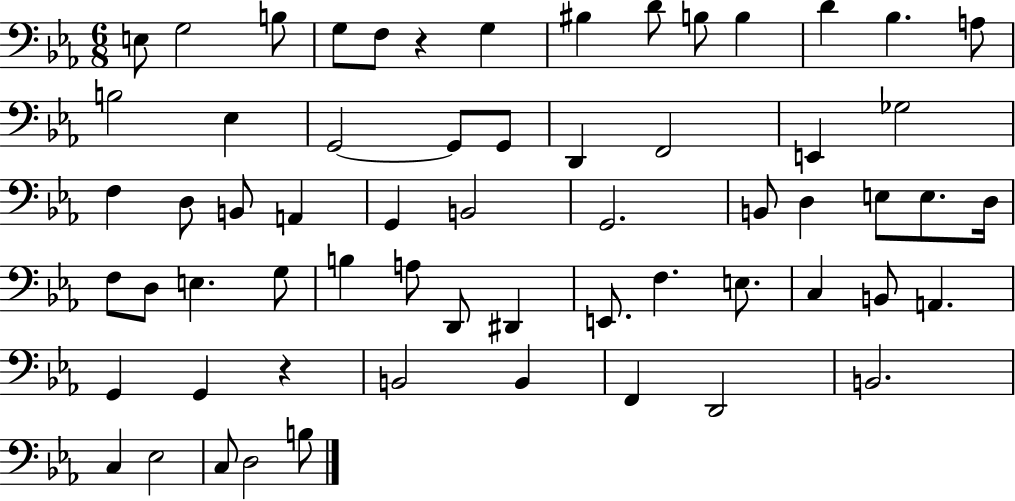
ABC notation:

X:1
T:
M:6/8
L:1/8
K:Eb clef=bass
=E, G,4 =B, | G, F, z2 G,2 | ^B,2 D =B, =B,2 | D2 B,3 =A, |
=B,4 E,2 | G,,4- G,, G,, | D,,2 F,,4 | =E,,2 _G,4 |
F,2 D, =B,, =A,,2 | G,,2 =B,,4 | G,,6 | =B,, D,2 =E, =E,3/2 D,/2 |
F, D, =E,3 G, | =B,2 =A, D,, ^D,,2 | =E,,3/2 F,3 =E,3/2 | C,2 =B,, =A,,3 |
G,,2 G,,2 z2 | =B,,4 =B,,2 | F,,2 D,,4 | =B,,6 |
C,2 E,4 | C, D,4 =B, |]